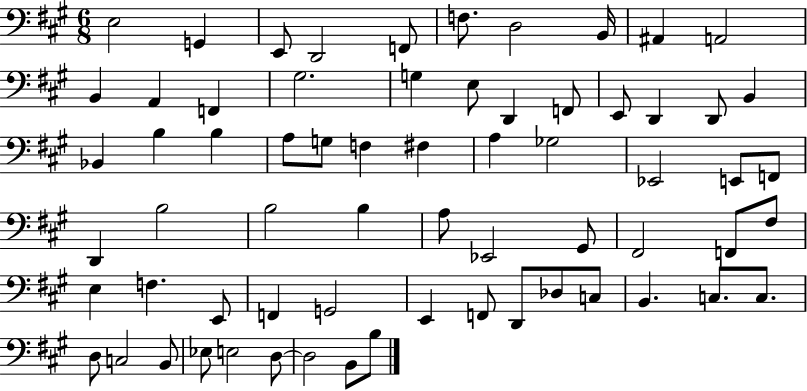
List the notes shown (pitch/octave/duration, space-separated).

E3/h G2/q E2/e D2/h F2/e F3/e. D3/h B2/s A#2/q A2/h B2/q A2/q F2/q G#3/h. G3/q E3/e D2/q F2/e E2/e D2/q D2/e B2/q Bb2/q B3/q B3/q A3/e G3/e F3/q F#3/q A3/q Gb3/h Eb2/h E2/e F2/e D2/q B3/h B3/h B3/q A3/e Eb2/h G#2/e F#2/h F2/e F#3/e E3/q F3/q. E2/e F2/q G2/h E2/q F2/e D2/e Db3/e C3/e B2/q. C3/e. C3/e. D3/e C3/h B2/e Eb3/e E3/h D3/e D3/h B2/e B3/e